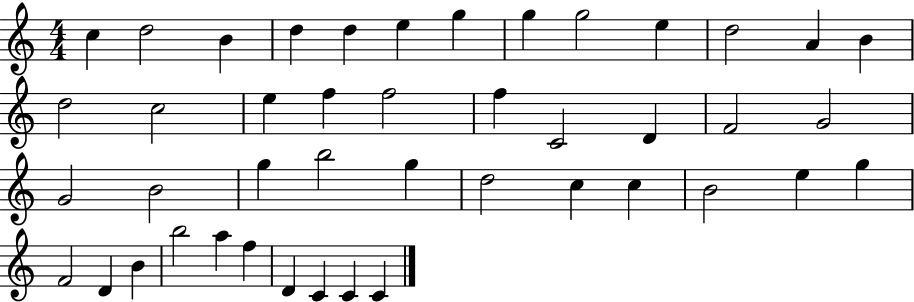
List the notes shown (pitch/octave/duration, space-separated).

C5/q D5/h B4/q D5/q D5/q E5/q G5/q G5/q G5/h E5/q D5/h A4/q B4/q D5/h C5/h E5/q F5/q F5/h F5/q C4/h D4/q F4/h G4/h G4/h B4/h G5/q B5/h G5/q D5/h C5/q C5/q B4/h E5/q G5/q F4/h D4/q B4/q B5/h A5/q F5/q D4/q C4/q C4/q C4/q